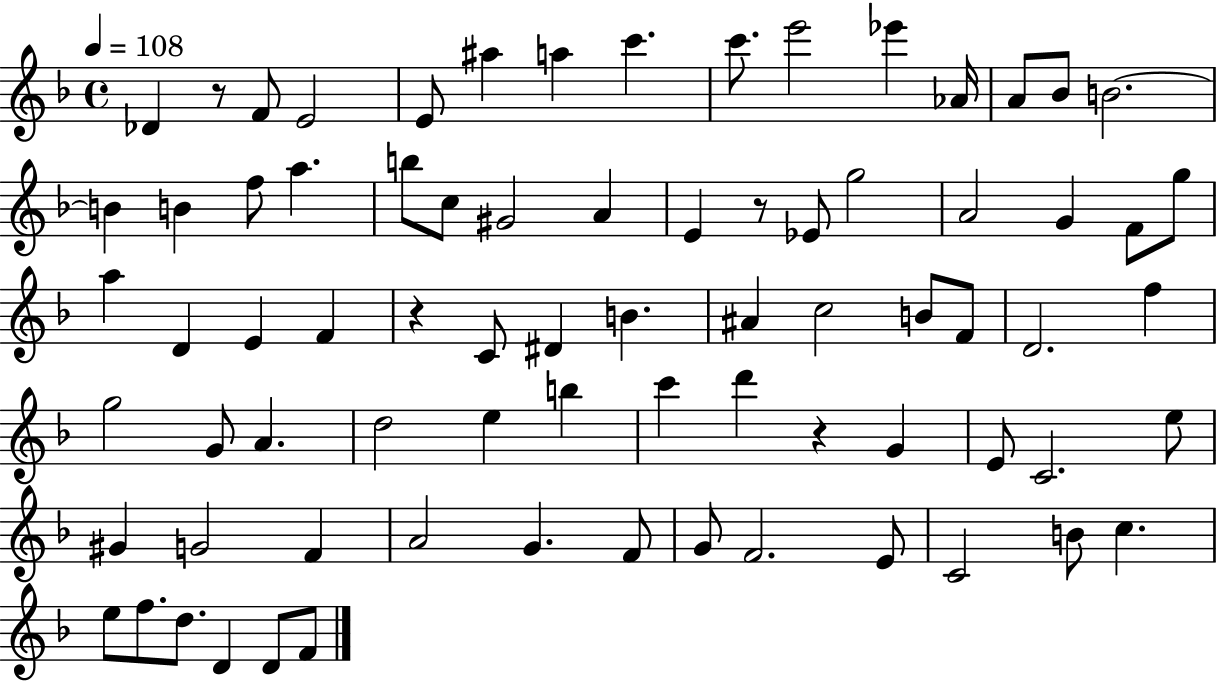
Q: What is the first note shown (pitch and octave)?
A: Db4